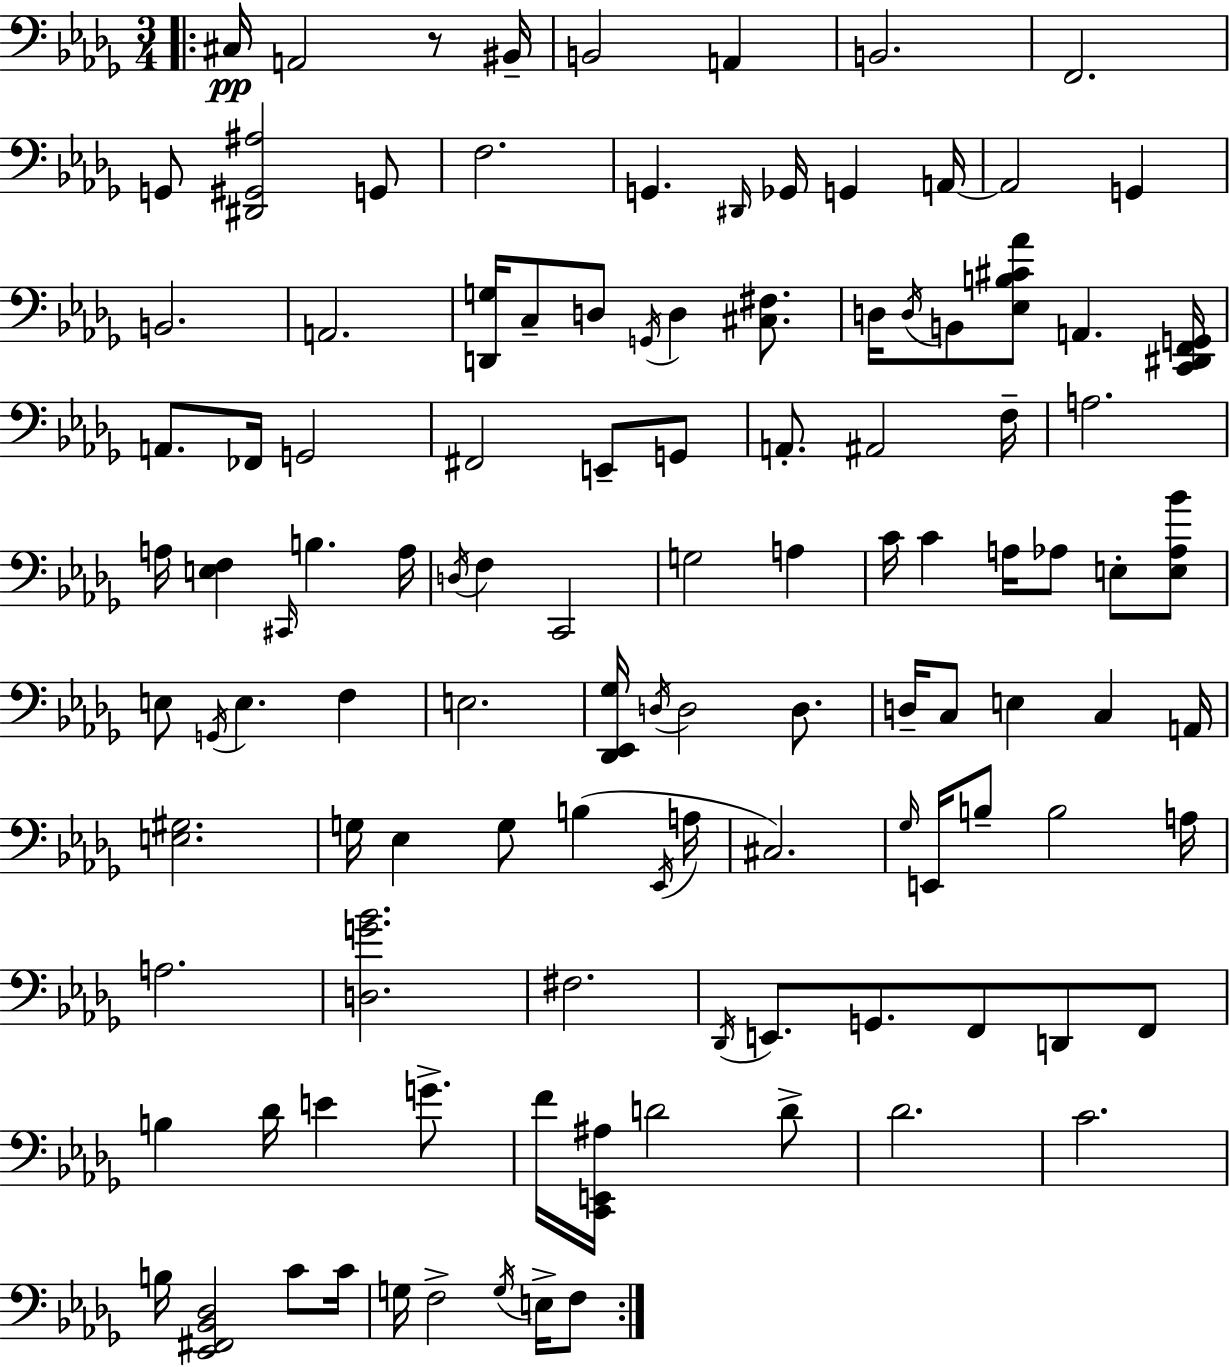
C#3/s A2/h R/e B#2/s B2/h A2/q B2/h. F2/h. G2/e [D#2,G#2,A#3]/h G2/e F3/h. G2/q. {D#2/s} Gb2/s G2/q A2/s A2/h G2/q B2/h. A2/h. [D2,G3]/s C3/e D3/e {G2/s} D3/q [C#3,F#3]/e. D3/s {D3/s} B2/e [Eb3,B3,C#4,Ab4]/e A2/q. [C2,D#2,F2,G2]/s A2/e. Fb2/s G2/h F#2/h E2/e G2/e A2/e. A#2/h F3/s A3/h. A3/s [E3,F3]/q {C#2/s} B3/q. A3/s {D3/s} F3/q C2/h G3/h A3/q C4/s C4/q A3/s Ab3/e E3/e [E3,Ab3,Bb4]/e E3/e {G2/s} E3/q. F3/q E3/h. [Db2,Eb2,Gb3]/s {D3/s} D3/h D3/e. D3/s C3/e E3/q C3/q A2/s [E3,G#3]/h. G3/s Eb3/q G3/e B3/q {Eb2/s} A3/s C#3/h. {Gb3/s} E2/s B3/e B3/h A3/s A3/h. [D3,G4,Bb4]/h. F#3/h. {Db2/s} E2/e. G2/e. F2/e D2/e F2/e B3/q Db4/s E4/q G4/e. F4/s [C2,E2,A#3]/s D4/h D4/e Db4/h. C4/h. B3/s [Eb2,F#2,Bb2,Db3]/h C4/e C4/s G3/s F3/h {G3/s} E3/s F3/e